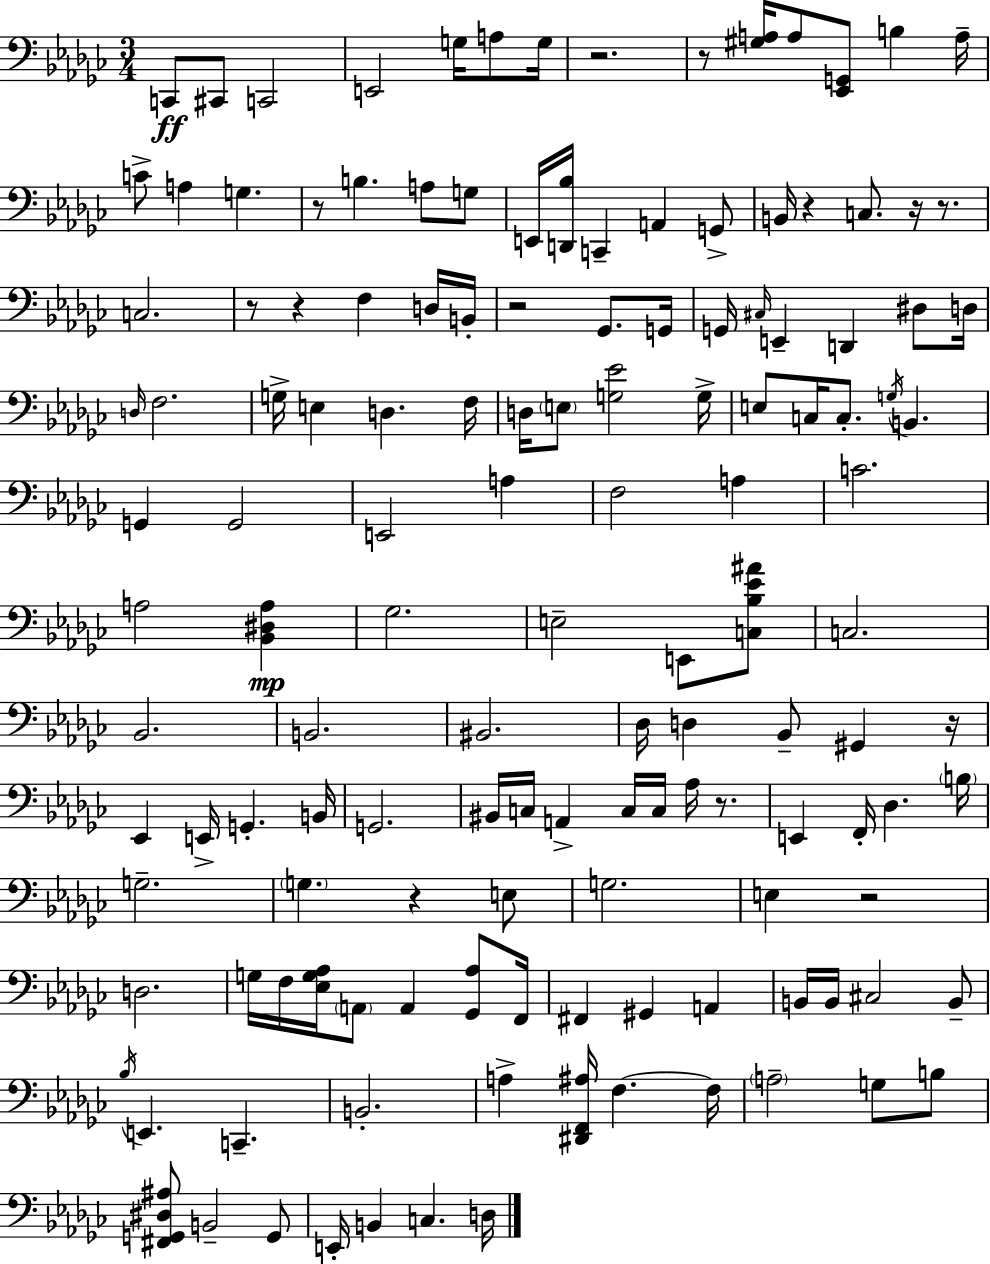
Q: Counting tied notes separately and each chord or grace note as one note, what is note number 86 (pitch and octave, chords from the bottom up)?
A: F2